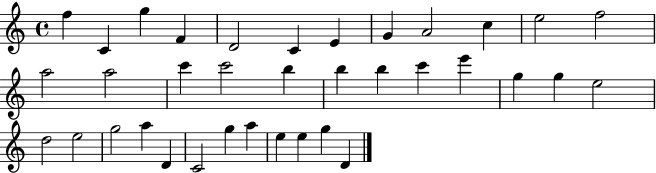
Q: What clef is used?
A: treble